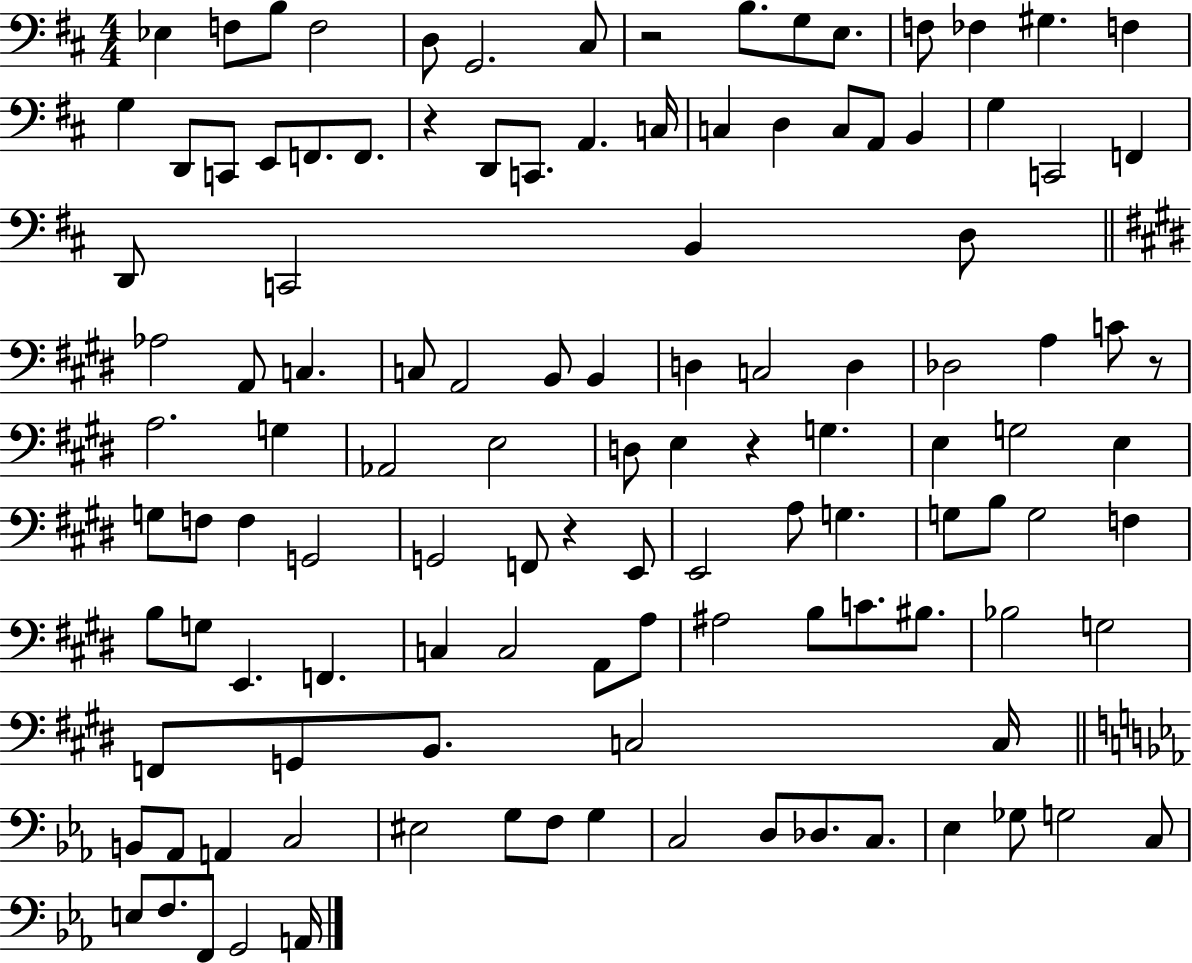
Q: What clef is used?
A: bass